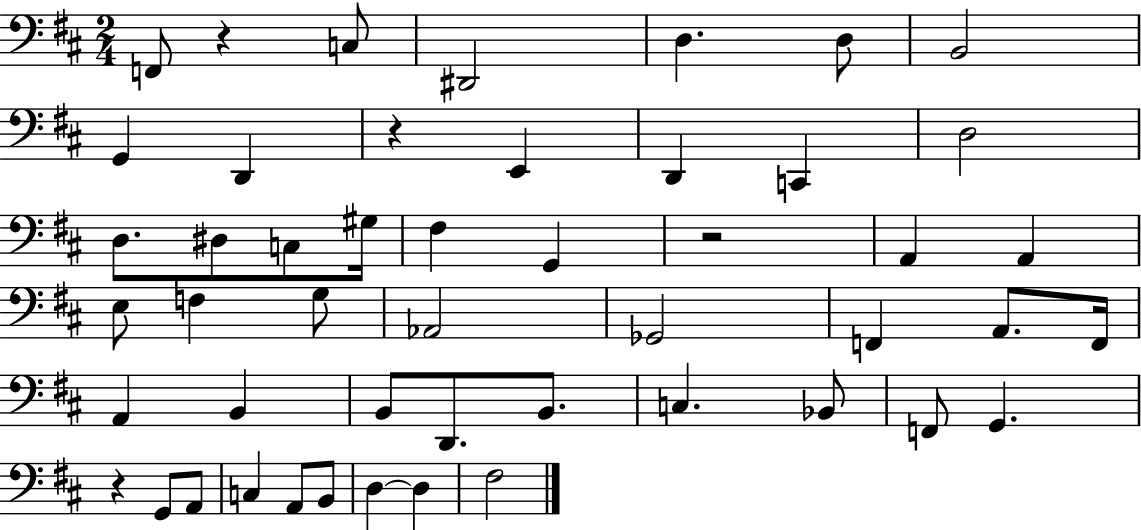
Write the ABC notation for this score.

X:1
T:
M:2/4
L:1/8
K:D clef=bass
=F,, z2 =C, | ^D,,4 | D,3 D, | B,,4 |
G,,2 D,,2 | z2 E,,2 | D,,2 =C,,2 | D,4 |
D,3/2 ^D, =C, ^G,/2 | F,2 G,,2 | z4 | A,,2 A,,2 |
E, =F,2 G, | _A,,4 | _G,,4 | =F,,2 A,,3/2 =F,,/2 |
A,,2 B,,2 | B,, D,,3/2 B,,3/2 | =C,3 _B,, | =F,, G,,3 |
z2 G,, A,, | =C,2 A,, B,, | D,2- D,2 | F,4 |]